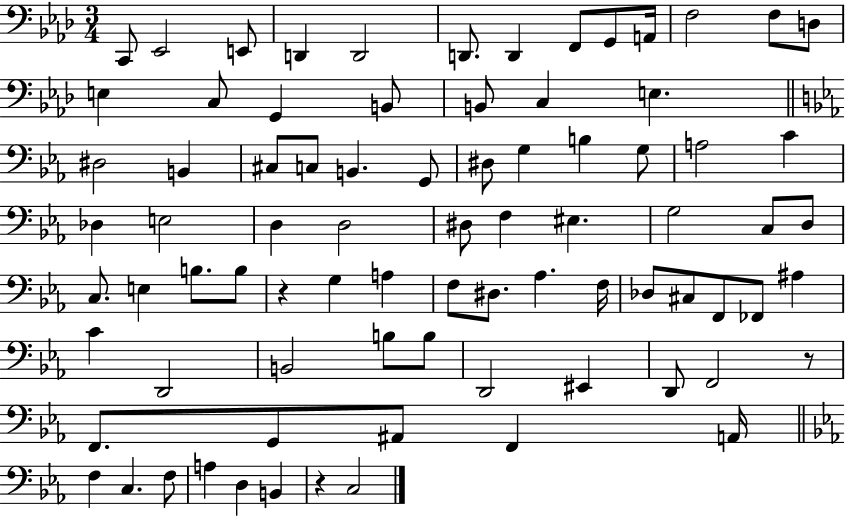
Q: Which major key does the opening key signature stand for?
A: Ab major